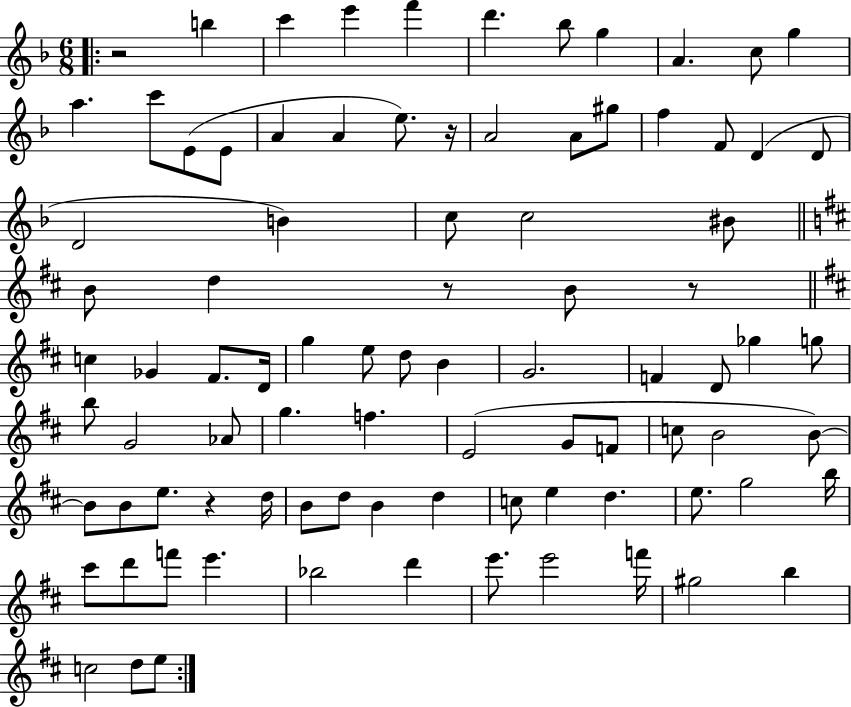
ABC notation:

X:1
T:
M:6/8
L:1/8
K:F
|: z4 =b2 | c'2 e'2 f'2 | d'3 b g2 | A3 c g2 |
a3 c' (E E | A2 A2 e3/2) z/2 | A4 A ^g | f2 F (D2 D |
D4 =B2) | c c4 ^B ||
K:D
B d2 z B z ||
K:D
=c2 _G2 F3/2 D/2 | g2 e d B2 | G6 | =F2 D _g2 =g |
b G4 _A | g3 =f3 | (E4 G =F | =c B4 B-) |
B B e3/2 z2 d/2 | B d B2 d2 | =c e2 d3 | e3/2 g4 b/2 |
c' d' =f' e'3 | _b4 d'2 | e'3/2 e'4 =f'/2 | ^g4 b2 |
=c4 d e :|